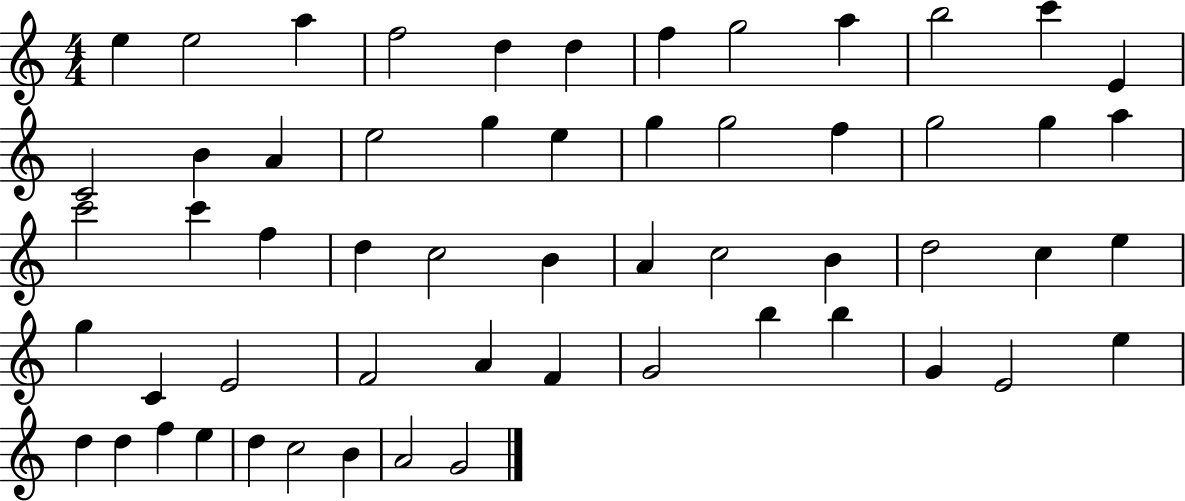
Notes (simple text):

E5/q E5/h A5/q F5/h D5/q D5/q F5/q G5/h A5/q B5/h C6/q E4/q C4/h B4/q A4/q E5/h G5/q E5/q G5/q G5/h F5/q G5/h G5/q A5/q C6/h C6/q F5/q D5/q C5/h B4/q A4/q C5/h B4/q D5/h C5/q E5/q G5/q C4/q E4/h F4/h A4/q F4/q G4/h B5/q B5/q G4/q E4/h E5/q D5/q D5/q F5/q E5/q D5/q C5/h B4/q A4/h G4/h